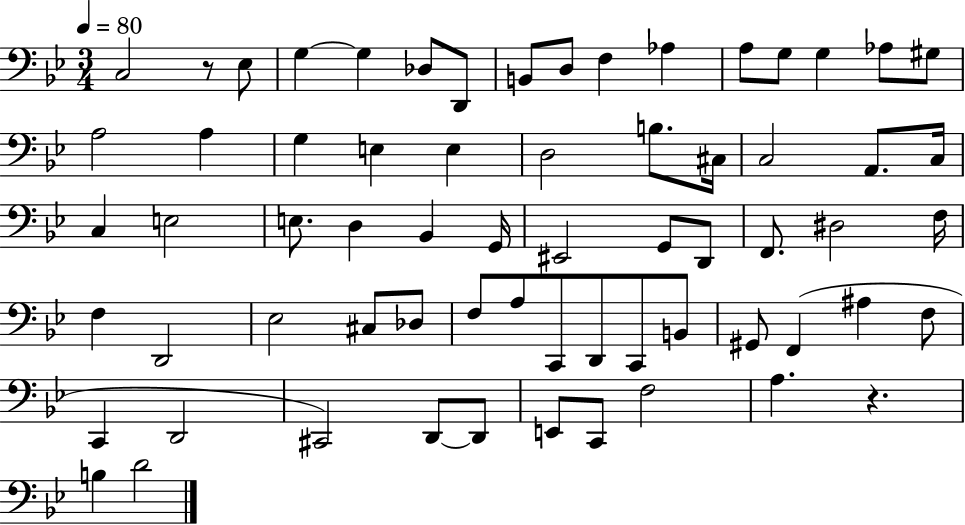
C3/h R/e Eb3/e G3/q G3/q Db3/e D2/e B2/e D3/e F3/q Ab3/q A3/e G3/e G3/q Ab3/e G#3/e A3/h A3/q G3/q E3/q E3/q D3/h B3/e. C#3/s C3/h A2/e. C3/s C3/q E3/h E3/e. D3/q Bb2/q G2/s E#2/h G2/e D2/e F2/e. D#3/h F3/s F3/q D2/h Eb3/h C#3/e Db3/e F3/e A3/e C2/e D2/e C2/e B2/e G#2/e F2/q A#3/q F3/e C2/q D2/h C#2/h D2/e D2/e E2/e C2/e F3/h A3/q. R/q. B3/q D4/h